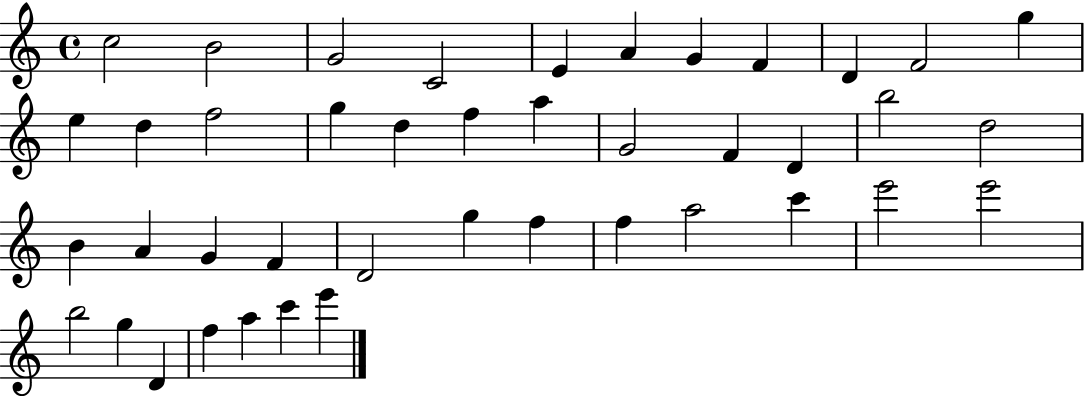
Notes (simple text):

C5/h B4/h G4/h C4/h E4/q A4/q G4/q F4/q D4/q F4/h G5/q E5/q D5/q F5/h G5/q D5/q F5/q A5/q G4/h F4/q D4/q B5/h D5/h B4/q A4/q G4/q F4/q D4/h G5/q F5/q F5/q A5/h C6/q E6/h E6/h B5/h G5/q D4/q F5/q A5/q C6/q E6/q